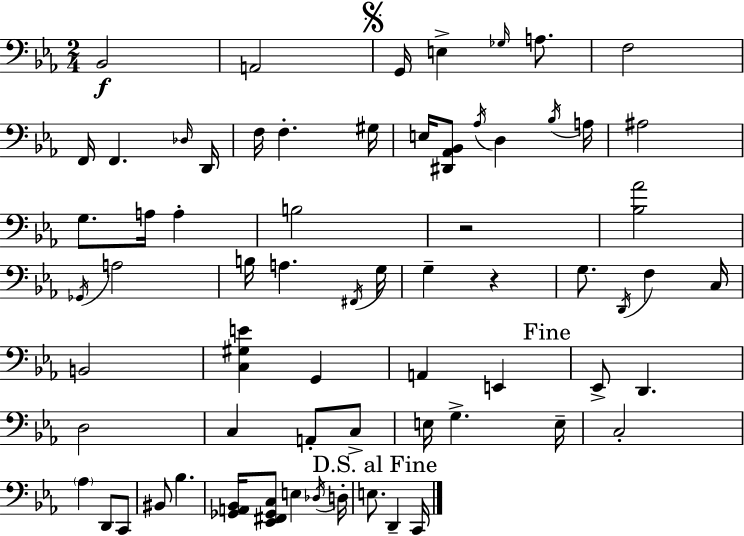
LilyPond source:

{
  \clef bass
  \numericTimeSignature
  \time 2/4
  \key c \minor
  bes,2\f | a,2 | \mark \markup { \musicglyph "scripts.segno" } g,16 e4-> \grace { ges16 } a8. | f2 | \break f,16 f,4. \grace { des16 } d,16 | f16 f4.-. gis16 | e16 <dis, aes, bes,>8 \acciaccatura { aes16 } d4 \acciaccatura { bes16 } a16 | ais2 | \break g8. a16 a4-. | b2 | r2 | <bes aes'>2 | \break \acciaccatura { ges,16 } a2 | b16 a4. \acciaccatura { fis,16 } g16 | g4-- r4 | g8. \acciaccatura { d,16 } f4 c16 | \break b,2 | <c gis e'>4 g,4 | a,4 e,4 | \once \override Score.RehearsalMark.break-visibility = #begin-of-line-invisible \once \override Score.RehearsalMark.self-alignment-X = #RIGHT \mark "Fine" ees,8-> d,4. | \break d2 | c4 a,8-. c8-> | e16 g4.-> e16-- | c2-. | \break \parenthesize aes4 d,8 c,8 | bis,8 bes4. | <ges, a, bes,>16 <ees, fis, ges, c>8 e4 \acciaccatura { des16 } d16-. | e8. d,4-- c,16 | \break \once \override Score.RehearsalMark.break-visibility = #begin-of-line-invisible \once \override Score.RehearsalMark.self-alignment-X = #RIGHT \mark "D.S. al Fine" \bar "|."
}